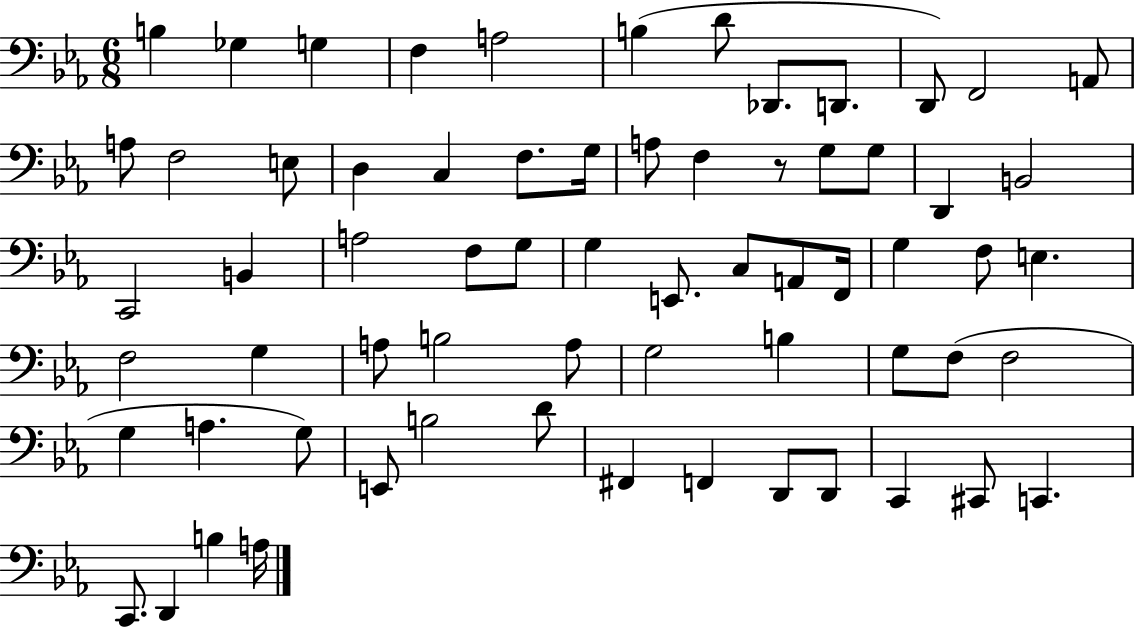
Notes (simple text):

B3/q Gb3/q G3/q F3/q A3/h B3/q D4/e Db2/e. D2/e. D2/e F2/h A2/e A3/e F3/h E3/e D3/q C3/q F3/e. G3/s A3/e F3/q R/e G3/e G3/e D2/q B2/h C2/h B2/q A3/h F3/e G3/e G3/q E2/e. C3/e A2/e F2/s G3/q F3/e E3/q. F3/h G3/q A3/e B3/h A3/e G3/h B3/q G3/e F3/e F3/h G3/q A3/q. G3/e E2/e B3/h D4/e F#2/q F2/q D2/e D2/e C2/q C#2/e C2/q. C2/e. D2/q B3/q A3/s